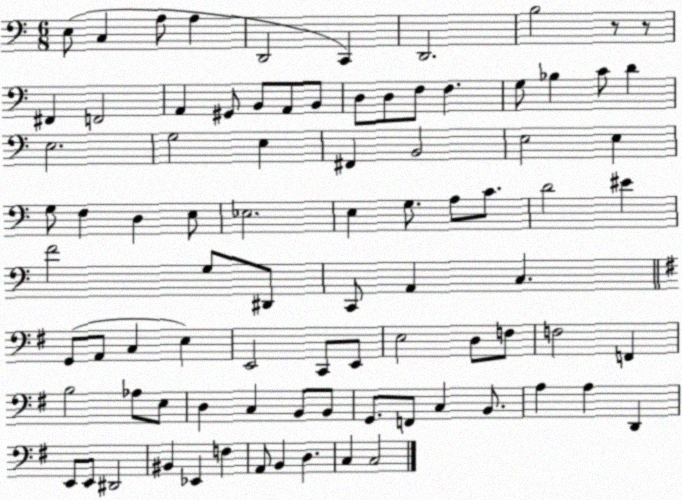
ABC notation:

X:1
T:
M:6/8
L:1/8
K:C clef=bass
(E, C,2 A, A,2 | D,,4 C,,2) | D,,6 | B,4 z z |
^F,,2 =F,,4 | A,,2 ^G,, B,, A,, B,, | D, D, F, F,3 | G, _B,2 C D2 |
E,6 | G,4 E,2 | ^F,,2 B,,4 | E,4 E,2 |
G, F,2 D,2 E, | _E,6 | E,2 G,3/2 A, C3/2 | D4 ^E2 |
F4 G, ^D,, | C,, A,,2 C,3 ||
K:Em clef=bass
(G,, A,, C,2 E,2) | E,,4 C,, E,, | E,4 D, =F, | =F,4 =F,,2 |
B,4 _A, E, | D,2 C,2 B,, B,, | G,,3/2 =F,, C,2 B,,3/2 | A,2 A,2 D,,2 |
E,, E,, ^D,,4 | ^B,,2 _E,,2 =F,2 | A,, B,,2 D,3 | C,2 C,4 |]